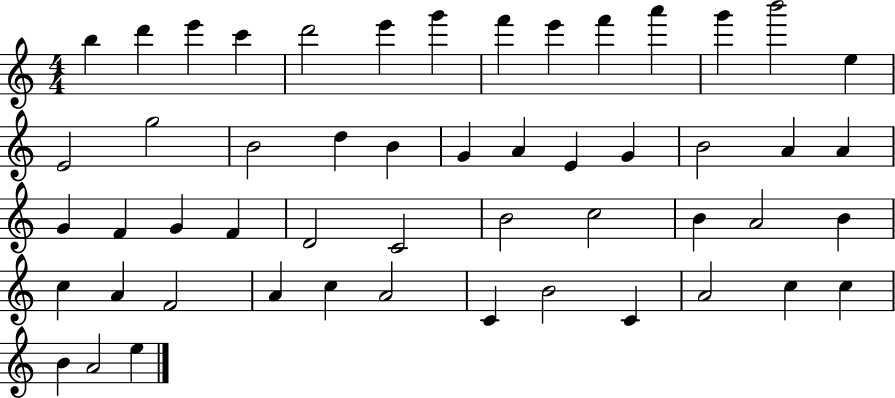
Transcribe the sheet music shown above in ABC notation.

X:1
T:
M:4/4
L:1/8
K:C
b2 d'2 e'2 c'2 | d'4 e'2 g'2 | f'2 e'2 f'2 a'2 | g'2 b'4 e2 |
E4 g4 | B4 d2 B2 | G2 A2 E2 G2 | B4 A2 A2 |
G2 F2 G2 F2 | D4 C4 | B4 c4 | B2 A4 B2 |
c2 A2 F4 | A2 c2 A4 | C2 B4 C2 | A4 c2 c2 |
B2 A4 e2 |]